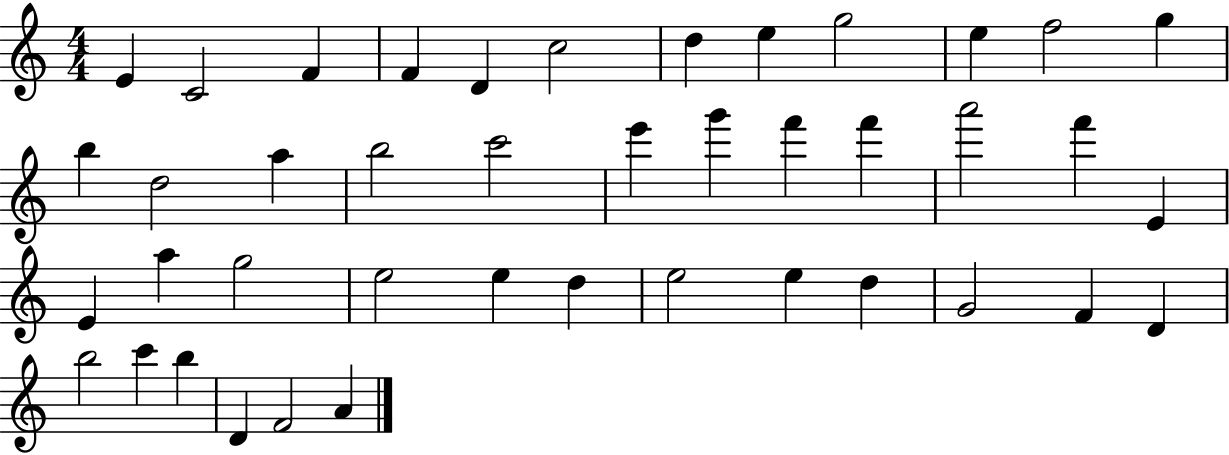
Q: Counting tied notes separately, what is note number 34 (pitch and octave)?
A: G4